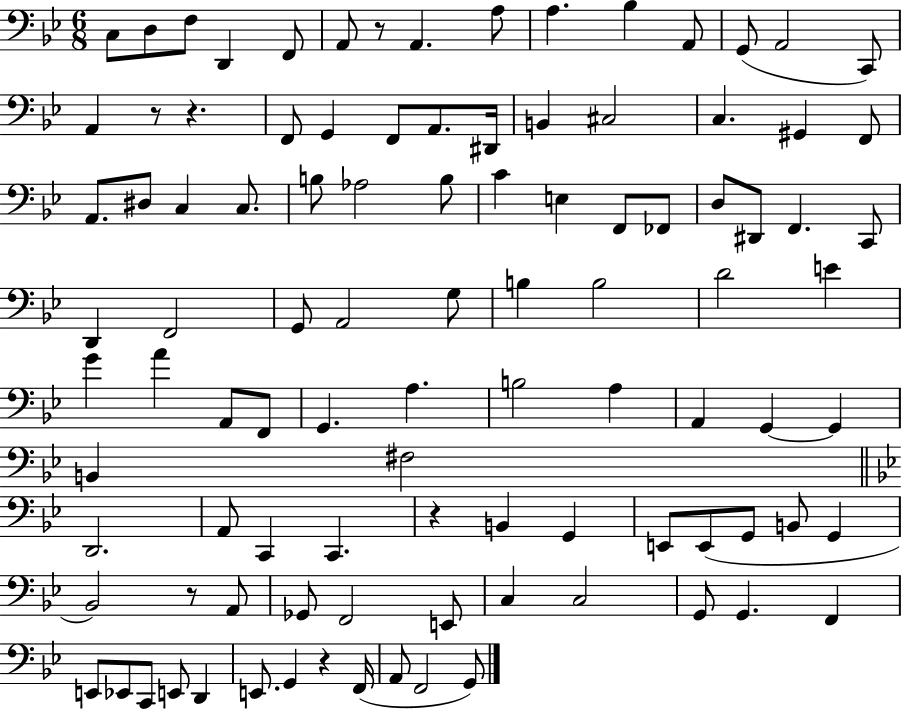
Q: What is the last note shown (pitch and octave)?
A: G2